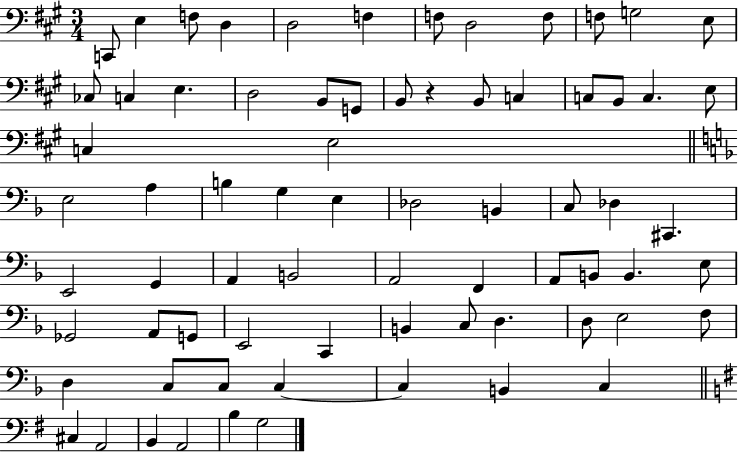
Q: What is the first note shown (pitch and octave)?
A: C2